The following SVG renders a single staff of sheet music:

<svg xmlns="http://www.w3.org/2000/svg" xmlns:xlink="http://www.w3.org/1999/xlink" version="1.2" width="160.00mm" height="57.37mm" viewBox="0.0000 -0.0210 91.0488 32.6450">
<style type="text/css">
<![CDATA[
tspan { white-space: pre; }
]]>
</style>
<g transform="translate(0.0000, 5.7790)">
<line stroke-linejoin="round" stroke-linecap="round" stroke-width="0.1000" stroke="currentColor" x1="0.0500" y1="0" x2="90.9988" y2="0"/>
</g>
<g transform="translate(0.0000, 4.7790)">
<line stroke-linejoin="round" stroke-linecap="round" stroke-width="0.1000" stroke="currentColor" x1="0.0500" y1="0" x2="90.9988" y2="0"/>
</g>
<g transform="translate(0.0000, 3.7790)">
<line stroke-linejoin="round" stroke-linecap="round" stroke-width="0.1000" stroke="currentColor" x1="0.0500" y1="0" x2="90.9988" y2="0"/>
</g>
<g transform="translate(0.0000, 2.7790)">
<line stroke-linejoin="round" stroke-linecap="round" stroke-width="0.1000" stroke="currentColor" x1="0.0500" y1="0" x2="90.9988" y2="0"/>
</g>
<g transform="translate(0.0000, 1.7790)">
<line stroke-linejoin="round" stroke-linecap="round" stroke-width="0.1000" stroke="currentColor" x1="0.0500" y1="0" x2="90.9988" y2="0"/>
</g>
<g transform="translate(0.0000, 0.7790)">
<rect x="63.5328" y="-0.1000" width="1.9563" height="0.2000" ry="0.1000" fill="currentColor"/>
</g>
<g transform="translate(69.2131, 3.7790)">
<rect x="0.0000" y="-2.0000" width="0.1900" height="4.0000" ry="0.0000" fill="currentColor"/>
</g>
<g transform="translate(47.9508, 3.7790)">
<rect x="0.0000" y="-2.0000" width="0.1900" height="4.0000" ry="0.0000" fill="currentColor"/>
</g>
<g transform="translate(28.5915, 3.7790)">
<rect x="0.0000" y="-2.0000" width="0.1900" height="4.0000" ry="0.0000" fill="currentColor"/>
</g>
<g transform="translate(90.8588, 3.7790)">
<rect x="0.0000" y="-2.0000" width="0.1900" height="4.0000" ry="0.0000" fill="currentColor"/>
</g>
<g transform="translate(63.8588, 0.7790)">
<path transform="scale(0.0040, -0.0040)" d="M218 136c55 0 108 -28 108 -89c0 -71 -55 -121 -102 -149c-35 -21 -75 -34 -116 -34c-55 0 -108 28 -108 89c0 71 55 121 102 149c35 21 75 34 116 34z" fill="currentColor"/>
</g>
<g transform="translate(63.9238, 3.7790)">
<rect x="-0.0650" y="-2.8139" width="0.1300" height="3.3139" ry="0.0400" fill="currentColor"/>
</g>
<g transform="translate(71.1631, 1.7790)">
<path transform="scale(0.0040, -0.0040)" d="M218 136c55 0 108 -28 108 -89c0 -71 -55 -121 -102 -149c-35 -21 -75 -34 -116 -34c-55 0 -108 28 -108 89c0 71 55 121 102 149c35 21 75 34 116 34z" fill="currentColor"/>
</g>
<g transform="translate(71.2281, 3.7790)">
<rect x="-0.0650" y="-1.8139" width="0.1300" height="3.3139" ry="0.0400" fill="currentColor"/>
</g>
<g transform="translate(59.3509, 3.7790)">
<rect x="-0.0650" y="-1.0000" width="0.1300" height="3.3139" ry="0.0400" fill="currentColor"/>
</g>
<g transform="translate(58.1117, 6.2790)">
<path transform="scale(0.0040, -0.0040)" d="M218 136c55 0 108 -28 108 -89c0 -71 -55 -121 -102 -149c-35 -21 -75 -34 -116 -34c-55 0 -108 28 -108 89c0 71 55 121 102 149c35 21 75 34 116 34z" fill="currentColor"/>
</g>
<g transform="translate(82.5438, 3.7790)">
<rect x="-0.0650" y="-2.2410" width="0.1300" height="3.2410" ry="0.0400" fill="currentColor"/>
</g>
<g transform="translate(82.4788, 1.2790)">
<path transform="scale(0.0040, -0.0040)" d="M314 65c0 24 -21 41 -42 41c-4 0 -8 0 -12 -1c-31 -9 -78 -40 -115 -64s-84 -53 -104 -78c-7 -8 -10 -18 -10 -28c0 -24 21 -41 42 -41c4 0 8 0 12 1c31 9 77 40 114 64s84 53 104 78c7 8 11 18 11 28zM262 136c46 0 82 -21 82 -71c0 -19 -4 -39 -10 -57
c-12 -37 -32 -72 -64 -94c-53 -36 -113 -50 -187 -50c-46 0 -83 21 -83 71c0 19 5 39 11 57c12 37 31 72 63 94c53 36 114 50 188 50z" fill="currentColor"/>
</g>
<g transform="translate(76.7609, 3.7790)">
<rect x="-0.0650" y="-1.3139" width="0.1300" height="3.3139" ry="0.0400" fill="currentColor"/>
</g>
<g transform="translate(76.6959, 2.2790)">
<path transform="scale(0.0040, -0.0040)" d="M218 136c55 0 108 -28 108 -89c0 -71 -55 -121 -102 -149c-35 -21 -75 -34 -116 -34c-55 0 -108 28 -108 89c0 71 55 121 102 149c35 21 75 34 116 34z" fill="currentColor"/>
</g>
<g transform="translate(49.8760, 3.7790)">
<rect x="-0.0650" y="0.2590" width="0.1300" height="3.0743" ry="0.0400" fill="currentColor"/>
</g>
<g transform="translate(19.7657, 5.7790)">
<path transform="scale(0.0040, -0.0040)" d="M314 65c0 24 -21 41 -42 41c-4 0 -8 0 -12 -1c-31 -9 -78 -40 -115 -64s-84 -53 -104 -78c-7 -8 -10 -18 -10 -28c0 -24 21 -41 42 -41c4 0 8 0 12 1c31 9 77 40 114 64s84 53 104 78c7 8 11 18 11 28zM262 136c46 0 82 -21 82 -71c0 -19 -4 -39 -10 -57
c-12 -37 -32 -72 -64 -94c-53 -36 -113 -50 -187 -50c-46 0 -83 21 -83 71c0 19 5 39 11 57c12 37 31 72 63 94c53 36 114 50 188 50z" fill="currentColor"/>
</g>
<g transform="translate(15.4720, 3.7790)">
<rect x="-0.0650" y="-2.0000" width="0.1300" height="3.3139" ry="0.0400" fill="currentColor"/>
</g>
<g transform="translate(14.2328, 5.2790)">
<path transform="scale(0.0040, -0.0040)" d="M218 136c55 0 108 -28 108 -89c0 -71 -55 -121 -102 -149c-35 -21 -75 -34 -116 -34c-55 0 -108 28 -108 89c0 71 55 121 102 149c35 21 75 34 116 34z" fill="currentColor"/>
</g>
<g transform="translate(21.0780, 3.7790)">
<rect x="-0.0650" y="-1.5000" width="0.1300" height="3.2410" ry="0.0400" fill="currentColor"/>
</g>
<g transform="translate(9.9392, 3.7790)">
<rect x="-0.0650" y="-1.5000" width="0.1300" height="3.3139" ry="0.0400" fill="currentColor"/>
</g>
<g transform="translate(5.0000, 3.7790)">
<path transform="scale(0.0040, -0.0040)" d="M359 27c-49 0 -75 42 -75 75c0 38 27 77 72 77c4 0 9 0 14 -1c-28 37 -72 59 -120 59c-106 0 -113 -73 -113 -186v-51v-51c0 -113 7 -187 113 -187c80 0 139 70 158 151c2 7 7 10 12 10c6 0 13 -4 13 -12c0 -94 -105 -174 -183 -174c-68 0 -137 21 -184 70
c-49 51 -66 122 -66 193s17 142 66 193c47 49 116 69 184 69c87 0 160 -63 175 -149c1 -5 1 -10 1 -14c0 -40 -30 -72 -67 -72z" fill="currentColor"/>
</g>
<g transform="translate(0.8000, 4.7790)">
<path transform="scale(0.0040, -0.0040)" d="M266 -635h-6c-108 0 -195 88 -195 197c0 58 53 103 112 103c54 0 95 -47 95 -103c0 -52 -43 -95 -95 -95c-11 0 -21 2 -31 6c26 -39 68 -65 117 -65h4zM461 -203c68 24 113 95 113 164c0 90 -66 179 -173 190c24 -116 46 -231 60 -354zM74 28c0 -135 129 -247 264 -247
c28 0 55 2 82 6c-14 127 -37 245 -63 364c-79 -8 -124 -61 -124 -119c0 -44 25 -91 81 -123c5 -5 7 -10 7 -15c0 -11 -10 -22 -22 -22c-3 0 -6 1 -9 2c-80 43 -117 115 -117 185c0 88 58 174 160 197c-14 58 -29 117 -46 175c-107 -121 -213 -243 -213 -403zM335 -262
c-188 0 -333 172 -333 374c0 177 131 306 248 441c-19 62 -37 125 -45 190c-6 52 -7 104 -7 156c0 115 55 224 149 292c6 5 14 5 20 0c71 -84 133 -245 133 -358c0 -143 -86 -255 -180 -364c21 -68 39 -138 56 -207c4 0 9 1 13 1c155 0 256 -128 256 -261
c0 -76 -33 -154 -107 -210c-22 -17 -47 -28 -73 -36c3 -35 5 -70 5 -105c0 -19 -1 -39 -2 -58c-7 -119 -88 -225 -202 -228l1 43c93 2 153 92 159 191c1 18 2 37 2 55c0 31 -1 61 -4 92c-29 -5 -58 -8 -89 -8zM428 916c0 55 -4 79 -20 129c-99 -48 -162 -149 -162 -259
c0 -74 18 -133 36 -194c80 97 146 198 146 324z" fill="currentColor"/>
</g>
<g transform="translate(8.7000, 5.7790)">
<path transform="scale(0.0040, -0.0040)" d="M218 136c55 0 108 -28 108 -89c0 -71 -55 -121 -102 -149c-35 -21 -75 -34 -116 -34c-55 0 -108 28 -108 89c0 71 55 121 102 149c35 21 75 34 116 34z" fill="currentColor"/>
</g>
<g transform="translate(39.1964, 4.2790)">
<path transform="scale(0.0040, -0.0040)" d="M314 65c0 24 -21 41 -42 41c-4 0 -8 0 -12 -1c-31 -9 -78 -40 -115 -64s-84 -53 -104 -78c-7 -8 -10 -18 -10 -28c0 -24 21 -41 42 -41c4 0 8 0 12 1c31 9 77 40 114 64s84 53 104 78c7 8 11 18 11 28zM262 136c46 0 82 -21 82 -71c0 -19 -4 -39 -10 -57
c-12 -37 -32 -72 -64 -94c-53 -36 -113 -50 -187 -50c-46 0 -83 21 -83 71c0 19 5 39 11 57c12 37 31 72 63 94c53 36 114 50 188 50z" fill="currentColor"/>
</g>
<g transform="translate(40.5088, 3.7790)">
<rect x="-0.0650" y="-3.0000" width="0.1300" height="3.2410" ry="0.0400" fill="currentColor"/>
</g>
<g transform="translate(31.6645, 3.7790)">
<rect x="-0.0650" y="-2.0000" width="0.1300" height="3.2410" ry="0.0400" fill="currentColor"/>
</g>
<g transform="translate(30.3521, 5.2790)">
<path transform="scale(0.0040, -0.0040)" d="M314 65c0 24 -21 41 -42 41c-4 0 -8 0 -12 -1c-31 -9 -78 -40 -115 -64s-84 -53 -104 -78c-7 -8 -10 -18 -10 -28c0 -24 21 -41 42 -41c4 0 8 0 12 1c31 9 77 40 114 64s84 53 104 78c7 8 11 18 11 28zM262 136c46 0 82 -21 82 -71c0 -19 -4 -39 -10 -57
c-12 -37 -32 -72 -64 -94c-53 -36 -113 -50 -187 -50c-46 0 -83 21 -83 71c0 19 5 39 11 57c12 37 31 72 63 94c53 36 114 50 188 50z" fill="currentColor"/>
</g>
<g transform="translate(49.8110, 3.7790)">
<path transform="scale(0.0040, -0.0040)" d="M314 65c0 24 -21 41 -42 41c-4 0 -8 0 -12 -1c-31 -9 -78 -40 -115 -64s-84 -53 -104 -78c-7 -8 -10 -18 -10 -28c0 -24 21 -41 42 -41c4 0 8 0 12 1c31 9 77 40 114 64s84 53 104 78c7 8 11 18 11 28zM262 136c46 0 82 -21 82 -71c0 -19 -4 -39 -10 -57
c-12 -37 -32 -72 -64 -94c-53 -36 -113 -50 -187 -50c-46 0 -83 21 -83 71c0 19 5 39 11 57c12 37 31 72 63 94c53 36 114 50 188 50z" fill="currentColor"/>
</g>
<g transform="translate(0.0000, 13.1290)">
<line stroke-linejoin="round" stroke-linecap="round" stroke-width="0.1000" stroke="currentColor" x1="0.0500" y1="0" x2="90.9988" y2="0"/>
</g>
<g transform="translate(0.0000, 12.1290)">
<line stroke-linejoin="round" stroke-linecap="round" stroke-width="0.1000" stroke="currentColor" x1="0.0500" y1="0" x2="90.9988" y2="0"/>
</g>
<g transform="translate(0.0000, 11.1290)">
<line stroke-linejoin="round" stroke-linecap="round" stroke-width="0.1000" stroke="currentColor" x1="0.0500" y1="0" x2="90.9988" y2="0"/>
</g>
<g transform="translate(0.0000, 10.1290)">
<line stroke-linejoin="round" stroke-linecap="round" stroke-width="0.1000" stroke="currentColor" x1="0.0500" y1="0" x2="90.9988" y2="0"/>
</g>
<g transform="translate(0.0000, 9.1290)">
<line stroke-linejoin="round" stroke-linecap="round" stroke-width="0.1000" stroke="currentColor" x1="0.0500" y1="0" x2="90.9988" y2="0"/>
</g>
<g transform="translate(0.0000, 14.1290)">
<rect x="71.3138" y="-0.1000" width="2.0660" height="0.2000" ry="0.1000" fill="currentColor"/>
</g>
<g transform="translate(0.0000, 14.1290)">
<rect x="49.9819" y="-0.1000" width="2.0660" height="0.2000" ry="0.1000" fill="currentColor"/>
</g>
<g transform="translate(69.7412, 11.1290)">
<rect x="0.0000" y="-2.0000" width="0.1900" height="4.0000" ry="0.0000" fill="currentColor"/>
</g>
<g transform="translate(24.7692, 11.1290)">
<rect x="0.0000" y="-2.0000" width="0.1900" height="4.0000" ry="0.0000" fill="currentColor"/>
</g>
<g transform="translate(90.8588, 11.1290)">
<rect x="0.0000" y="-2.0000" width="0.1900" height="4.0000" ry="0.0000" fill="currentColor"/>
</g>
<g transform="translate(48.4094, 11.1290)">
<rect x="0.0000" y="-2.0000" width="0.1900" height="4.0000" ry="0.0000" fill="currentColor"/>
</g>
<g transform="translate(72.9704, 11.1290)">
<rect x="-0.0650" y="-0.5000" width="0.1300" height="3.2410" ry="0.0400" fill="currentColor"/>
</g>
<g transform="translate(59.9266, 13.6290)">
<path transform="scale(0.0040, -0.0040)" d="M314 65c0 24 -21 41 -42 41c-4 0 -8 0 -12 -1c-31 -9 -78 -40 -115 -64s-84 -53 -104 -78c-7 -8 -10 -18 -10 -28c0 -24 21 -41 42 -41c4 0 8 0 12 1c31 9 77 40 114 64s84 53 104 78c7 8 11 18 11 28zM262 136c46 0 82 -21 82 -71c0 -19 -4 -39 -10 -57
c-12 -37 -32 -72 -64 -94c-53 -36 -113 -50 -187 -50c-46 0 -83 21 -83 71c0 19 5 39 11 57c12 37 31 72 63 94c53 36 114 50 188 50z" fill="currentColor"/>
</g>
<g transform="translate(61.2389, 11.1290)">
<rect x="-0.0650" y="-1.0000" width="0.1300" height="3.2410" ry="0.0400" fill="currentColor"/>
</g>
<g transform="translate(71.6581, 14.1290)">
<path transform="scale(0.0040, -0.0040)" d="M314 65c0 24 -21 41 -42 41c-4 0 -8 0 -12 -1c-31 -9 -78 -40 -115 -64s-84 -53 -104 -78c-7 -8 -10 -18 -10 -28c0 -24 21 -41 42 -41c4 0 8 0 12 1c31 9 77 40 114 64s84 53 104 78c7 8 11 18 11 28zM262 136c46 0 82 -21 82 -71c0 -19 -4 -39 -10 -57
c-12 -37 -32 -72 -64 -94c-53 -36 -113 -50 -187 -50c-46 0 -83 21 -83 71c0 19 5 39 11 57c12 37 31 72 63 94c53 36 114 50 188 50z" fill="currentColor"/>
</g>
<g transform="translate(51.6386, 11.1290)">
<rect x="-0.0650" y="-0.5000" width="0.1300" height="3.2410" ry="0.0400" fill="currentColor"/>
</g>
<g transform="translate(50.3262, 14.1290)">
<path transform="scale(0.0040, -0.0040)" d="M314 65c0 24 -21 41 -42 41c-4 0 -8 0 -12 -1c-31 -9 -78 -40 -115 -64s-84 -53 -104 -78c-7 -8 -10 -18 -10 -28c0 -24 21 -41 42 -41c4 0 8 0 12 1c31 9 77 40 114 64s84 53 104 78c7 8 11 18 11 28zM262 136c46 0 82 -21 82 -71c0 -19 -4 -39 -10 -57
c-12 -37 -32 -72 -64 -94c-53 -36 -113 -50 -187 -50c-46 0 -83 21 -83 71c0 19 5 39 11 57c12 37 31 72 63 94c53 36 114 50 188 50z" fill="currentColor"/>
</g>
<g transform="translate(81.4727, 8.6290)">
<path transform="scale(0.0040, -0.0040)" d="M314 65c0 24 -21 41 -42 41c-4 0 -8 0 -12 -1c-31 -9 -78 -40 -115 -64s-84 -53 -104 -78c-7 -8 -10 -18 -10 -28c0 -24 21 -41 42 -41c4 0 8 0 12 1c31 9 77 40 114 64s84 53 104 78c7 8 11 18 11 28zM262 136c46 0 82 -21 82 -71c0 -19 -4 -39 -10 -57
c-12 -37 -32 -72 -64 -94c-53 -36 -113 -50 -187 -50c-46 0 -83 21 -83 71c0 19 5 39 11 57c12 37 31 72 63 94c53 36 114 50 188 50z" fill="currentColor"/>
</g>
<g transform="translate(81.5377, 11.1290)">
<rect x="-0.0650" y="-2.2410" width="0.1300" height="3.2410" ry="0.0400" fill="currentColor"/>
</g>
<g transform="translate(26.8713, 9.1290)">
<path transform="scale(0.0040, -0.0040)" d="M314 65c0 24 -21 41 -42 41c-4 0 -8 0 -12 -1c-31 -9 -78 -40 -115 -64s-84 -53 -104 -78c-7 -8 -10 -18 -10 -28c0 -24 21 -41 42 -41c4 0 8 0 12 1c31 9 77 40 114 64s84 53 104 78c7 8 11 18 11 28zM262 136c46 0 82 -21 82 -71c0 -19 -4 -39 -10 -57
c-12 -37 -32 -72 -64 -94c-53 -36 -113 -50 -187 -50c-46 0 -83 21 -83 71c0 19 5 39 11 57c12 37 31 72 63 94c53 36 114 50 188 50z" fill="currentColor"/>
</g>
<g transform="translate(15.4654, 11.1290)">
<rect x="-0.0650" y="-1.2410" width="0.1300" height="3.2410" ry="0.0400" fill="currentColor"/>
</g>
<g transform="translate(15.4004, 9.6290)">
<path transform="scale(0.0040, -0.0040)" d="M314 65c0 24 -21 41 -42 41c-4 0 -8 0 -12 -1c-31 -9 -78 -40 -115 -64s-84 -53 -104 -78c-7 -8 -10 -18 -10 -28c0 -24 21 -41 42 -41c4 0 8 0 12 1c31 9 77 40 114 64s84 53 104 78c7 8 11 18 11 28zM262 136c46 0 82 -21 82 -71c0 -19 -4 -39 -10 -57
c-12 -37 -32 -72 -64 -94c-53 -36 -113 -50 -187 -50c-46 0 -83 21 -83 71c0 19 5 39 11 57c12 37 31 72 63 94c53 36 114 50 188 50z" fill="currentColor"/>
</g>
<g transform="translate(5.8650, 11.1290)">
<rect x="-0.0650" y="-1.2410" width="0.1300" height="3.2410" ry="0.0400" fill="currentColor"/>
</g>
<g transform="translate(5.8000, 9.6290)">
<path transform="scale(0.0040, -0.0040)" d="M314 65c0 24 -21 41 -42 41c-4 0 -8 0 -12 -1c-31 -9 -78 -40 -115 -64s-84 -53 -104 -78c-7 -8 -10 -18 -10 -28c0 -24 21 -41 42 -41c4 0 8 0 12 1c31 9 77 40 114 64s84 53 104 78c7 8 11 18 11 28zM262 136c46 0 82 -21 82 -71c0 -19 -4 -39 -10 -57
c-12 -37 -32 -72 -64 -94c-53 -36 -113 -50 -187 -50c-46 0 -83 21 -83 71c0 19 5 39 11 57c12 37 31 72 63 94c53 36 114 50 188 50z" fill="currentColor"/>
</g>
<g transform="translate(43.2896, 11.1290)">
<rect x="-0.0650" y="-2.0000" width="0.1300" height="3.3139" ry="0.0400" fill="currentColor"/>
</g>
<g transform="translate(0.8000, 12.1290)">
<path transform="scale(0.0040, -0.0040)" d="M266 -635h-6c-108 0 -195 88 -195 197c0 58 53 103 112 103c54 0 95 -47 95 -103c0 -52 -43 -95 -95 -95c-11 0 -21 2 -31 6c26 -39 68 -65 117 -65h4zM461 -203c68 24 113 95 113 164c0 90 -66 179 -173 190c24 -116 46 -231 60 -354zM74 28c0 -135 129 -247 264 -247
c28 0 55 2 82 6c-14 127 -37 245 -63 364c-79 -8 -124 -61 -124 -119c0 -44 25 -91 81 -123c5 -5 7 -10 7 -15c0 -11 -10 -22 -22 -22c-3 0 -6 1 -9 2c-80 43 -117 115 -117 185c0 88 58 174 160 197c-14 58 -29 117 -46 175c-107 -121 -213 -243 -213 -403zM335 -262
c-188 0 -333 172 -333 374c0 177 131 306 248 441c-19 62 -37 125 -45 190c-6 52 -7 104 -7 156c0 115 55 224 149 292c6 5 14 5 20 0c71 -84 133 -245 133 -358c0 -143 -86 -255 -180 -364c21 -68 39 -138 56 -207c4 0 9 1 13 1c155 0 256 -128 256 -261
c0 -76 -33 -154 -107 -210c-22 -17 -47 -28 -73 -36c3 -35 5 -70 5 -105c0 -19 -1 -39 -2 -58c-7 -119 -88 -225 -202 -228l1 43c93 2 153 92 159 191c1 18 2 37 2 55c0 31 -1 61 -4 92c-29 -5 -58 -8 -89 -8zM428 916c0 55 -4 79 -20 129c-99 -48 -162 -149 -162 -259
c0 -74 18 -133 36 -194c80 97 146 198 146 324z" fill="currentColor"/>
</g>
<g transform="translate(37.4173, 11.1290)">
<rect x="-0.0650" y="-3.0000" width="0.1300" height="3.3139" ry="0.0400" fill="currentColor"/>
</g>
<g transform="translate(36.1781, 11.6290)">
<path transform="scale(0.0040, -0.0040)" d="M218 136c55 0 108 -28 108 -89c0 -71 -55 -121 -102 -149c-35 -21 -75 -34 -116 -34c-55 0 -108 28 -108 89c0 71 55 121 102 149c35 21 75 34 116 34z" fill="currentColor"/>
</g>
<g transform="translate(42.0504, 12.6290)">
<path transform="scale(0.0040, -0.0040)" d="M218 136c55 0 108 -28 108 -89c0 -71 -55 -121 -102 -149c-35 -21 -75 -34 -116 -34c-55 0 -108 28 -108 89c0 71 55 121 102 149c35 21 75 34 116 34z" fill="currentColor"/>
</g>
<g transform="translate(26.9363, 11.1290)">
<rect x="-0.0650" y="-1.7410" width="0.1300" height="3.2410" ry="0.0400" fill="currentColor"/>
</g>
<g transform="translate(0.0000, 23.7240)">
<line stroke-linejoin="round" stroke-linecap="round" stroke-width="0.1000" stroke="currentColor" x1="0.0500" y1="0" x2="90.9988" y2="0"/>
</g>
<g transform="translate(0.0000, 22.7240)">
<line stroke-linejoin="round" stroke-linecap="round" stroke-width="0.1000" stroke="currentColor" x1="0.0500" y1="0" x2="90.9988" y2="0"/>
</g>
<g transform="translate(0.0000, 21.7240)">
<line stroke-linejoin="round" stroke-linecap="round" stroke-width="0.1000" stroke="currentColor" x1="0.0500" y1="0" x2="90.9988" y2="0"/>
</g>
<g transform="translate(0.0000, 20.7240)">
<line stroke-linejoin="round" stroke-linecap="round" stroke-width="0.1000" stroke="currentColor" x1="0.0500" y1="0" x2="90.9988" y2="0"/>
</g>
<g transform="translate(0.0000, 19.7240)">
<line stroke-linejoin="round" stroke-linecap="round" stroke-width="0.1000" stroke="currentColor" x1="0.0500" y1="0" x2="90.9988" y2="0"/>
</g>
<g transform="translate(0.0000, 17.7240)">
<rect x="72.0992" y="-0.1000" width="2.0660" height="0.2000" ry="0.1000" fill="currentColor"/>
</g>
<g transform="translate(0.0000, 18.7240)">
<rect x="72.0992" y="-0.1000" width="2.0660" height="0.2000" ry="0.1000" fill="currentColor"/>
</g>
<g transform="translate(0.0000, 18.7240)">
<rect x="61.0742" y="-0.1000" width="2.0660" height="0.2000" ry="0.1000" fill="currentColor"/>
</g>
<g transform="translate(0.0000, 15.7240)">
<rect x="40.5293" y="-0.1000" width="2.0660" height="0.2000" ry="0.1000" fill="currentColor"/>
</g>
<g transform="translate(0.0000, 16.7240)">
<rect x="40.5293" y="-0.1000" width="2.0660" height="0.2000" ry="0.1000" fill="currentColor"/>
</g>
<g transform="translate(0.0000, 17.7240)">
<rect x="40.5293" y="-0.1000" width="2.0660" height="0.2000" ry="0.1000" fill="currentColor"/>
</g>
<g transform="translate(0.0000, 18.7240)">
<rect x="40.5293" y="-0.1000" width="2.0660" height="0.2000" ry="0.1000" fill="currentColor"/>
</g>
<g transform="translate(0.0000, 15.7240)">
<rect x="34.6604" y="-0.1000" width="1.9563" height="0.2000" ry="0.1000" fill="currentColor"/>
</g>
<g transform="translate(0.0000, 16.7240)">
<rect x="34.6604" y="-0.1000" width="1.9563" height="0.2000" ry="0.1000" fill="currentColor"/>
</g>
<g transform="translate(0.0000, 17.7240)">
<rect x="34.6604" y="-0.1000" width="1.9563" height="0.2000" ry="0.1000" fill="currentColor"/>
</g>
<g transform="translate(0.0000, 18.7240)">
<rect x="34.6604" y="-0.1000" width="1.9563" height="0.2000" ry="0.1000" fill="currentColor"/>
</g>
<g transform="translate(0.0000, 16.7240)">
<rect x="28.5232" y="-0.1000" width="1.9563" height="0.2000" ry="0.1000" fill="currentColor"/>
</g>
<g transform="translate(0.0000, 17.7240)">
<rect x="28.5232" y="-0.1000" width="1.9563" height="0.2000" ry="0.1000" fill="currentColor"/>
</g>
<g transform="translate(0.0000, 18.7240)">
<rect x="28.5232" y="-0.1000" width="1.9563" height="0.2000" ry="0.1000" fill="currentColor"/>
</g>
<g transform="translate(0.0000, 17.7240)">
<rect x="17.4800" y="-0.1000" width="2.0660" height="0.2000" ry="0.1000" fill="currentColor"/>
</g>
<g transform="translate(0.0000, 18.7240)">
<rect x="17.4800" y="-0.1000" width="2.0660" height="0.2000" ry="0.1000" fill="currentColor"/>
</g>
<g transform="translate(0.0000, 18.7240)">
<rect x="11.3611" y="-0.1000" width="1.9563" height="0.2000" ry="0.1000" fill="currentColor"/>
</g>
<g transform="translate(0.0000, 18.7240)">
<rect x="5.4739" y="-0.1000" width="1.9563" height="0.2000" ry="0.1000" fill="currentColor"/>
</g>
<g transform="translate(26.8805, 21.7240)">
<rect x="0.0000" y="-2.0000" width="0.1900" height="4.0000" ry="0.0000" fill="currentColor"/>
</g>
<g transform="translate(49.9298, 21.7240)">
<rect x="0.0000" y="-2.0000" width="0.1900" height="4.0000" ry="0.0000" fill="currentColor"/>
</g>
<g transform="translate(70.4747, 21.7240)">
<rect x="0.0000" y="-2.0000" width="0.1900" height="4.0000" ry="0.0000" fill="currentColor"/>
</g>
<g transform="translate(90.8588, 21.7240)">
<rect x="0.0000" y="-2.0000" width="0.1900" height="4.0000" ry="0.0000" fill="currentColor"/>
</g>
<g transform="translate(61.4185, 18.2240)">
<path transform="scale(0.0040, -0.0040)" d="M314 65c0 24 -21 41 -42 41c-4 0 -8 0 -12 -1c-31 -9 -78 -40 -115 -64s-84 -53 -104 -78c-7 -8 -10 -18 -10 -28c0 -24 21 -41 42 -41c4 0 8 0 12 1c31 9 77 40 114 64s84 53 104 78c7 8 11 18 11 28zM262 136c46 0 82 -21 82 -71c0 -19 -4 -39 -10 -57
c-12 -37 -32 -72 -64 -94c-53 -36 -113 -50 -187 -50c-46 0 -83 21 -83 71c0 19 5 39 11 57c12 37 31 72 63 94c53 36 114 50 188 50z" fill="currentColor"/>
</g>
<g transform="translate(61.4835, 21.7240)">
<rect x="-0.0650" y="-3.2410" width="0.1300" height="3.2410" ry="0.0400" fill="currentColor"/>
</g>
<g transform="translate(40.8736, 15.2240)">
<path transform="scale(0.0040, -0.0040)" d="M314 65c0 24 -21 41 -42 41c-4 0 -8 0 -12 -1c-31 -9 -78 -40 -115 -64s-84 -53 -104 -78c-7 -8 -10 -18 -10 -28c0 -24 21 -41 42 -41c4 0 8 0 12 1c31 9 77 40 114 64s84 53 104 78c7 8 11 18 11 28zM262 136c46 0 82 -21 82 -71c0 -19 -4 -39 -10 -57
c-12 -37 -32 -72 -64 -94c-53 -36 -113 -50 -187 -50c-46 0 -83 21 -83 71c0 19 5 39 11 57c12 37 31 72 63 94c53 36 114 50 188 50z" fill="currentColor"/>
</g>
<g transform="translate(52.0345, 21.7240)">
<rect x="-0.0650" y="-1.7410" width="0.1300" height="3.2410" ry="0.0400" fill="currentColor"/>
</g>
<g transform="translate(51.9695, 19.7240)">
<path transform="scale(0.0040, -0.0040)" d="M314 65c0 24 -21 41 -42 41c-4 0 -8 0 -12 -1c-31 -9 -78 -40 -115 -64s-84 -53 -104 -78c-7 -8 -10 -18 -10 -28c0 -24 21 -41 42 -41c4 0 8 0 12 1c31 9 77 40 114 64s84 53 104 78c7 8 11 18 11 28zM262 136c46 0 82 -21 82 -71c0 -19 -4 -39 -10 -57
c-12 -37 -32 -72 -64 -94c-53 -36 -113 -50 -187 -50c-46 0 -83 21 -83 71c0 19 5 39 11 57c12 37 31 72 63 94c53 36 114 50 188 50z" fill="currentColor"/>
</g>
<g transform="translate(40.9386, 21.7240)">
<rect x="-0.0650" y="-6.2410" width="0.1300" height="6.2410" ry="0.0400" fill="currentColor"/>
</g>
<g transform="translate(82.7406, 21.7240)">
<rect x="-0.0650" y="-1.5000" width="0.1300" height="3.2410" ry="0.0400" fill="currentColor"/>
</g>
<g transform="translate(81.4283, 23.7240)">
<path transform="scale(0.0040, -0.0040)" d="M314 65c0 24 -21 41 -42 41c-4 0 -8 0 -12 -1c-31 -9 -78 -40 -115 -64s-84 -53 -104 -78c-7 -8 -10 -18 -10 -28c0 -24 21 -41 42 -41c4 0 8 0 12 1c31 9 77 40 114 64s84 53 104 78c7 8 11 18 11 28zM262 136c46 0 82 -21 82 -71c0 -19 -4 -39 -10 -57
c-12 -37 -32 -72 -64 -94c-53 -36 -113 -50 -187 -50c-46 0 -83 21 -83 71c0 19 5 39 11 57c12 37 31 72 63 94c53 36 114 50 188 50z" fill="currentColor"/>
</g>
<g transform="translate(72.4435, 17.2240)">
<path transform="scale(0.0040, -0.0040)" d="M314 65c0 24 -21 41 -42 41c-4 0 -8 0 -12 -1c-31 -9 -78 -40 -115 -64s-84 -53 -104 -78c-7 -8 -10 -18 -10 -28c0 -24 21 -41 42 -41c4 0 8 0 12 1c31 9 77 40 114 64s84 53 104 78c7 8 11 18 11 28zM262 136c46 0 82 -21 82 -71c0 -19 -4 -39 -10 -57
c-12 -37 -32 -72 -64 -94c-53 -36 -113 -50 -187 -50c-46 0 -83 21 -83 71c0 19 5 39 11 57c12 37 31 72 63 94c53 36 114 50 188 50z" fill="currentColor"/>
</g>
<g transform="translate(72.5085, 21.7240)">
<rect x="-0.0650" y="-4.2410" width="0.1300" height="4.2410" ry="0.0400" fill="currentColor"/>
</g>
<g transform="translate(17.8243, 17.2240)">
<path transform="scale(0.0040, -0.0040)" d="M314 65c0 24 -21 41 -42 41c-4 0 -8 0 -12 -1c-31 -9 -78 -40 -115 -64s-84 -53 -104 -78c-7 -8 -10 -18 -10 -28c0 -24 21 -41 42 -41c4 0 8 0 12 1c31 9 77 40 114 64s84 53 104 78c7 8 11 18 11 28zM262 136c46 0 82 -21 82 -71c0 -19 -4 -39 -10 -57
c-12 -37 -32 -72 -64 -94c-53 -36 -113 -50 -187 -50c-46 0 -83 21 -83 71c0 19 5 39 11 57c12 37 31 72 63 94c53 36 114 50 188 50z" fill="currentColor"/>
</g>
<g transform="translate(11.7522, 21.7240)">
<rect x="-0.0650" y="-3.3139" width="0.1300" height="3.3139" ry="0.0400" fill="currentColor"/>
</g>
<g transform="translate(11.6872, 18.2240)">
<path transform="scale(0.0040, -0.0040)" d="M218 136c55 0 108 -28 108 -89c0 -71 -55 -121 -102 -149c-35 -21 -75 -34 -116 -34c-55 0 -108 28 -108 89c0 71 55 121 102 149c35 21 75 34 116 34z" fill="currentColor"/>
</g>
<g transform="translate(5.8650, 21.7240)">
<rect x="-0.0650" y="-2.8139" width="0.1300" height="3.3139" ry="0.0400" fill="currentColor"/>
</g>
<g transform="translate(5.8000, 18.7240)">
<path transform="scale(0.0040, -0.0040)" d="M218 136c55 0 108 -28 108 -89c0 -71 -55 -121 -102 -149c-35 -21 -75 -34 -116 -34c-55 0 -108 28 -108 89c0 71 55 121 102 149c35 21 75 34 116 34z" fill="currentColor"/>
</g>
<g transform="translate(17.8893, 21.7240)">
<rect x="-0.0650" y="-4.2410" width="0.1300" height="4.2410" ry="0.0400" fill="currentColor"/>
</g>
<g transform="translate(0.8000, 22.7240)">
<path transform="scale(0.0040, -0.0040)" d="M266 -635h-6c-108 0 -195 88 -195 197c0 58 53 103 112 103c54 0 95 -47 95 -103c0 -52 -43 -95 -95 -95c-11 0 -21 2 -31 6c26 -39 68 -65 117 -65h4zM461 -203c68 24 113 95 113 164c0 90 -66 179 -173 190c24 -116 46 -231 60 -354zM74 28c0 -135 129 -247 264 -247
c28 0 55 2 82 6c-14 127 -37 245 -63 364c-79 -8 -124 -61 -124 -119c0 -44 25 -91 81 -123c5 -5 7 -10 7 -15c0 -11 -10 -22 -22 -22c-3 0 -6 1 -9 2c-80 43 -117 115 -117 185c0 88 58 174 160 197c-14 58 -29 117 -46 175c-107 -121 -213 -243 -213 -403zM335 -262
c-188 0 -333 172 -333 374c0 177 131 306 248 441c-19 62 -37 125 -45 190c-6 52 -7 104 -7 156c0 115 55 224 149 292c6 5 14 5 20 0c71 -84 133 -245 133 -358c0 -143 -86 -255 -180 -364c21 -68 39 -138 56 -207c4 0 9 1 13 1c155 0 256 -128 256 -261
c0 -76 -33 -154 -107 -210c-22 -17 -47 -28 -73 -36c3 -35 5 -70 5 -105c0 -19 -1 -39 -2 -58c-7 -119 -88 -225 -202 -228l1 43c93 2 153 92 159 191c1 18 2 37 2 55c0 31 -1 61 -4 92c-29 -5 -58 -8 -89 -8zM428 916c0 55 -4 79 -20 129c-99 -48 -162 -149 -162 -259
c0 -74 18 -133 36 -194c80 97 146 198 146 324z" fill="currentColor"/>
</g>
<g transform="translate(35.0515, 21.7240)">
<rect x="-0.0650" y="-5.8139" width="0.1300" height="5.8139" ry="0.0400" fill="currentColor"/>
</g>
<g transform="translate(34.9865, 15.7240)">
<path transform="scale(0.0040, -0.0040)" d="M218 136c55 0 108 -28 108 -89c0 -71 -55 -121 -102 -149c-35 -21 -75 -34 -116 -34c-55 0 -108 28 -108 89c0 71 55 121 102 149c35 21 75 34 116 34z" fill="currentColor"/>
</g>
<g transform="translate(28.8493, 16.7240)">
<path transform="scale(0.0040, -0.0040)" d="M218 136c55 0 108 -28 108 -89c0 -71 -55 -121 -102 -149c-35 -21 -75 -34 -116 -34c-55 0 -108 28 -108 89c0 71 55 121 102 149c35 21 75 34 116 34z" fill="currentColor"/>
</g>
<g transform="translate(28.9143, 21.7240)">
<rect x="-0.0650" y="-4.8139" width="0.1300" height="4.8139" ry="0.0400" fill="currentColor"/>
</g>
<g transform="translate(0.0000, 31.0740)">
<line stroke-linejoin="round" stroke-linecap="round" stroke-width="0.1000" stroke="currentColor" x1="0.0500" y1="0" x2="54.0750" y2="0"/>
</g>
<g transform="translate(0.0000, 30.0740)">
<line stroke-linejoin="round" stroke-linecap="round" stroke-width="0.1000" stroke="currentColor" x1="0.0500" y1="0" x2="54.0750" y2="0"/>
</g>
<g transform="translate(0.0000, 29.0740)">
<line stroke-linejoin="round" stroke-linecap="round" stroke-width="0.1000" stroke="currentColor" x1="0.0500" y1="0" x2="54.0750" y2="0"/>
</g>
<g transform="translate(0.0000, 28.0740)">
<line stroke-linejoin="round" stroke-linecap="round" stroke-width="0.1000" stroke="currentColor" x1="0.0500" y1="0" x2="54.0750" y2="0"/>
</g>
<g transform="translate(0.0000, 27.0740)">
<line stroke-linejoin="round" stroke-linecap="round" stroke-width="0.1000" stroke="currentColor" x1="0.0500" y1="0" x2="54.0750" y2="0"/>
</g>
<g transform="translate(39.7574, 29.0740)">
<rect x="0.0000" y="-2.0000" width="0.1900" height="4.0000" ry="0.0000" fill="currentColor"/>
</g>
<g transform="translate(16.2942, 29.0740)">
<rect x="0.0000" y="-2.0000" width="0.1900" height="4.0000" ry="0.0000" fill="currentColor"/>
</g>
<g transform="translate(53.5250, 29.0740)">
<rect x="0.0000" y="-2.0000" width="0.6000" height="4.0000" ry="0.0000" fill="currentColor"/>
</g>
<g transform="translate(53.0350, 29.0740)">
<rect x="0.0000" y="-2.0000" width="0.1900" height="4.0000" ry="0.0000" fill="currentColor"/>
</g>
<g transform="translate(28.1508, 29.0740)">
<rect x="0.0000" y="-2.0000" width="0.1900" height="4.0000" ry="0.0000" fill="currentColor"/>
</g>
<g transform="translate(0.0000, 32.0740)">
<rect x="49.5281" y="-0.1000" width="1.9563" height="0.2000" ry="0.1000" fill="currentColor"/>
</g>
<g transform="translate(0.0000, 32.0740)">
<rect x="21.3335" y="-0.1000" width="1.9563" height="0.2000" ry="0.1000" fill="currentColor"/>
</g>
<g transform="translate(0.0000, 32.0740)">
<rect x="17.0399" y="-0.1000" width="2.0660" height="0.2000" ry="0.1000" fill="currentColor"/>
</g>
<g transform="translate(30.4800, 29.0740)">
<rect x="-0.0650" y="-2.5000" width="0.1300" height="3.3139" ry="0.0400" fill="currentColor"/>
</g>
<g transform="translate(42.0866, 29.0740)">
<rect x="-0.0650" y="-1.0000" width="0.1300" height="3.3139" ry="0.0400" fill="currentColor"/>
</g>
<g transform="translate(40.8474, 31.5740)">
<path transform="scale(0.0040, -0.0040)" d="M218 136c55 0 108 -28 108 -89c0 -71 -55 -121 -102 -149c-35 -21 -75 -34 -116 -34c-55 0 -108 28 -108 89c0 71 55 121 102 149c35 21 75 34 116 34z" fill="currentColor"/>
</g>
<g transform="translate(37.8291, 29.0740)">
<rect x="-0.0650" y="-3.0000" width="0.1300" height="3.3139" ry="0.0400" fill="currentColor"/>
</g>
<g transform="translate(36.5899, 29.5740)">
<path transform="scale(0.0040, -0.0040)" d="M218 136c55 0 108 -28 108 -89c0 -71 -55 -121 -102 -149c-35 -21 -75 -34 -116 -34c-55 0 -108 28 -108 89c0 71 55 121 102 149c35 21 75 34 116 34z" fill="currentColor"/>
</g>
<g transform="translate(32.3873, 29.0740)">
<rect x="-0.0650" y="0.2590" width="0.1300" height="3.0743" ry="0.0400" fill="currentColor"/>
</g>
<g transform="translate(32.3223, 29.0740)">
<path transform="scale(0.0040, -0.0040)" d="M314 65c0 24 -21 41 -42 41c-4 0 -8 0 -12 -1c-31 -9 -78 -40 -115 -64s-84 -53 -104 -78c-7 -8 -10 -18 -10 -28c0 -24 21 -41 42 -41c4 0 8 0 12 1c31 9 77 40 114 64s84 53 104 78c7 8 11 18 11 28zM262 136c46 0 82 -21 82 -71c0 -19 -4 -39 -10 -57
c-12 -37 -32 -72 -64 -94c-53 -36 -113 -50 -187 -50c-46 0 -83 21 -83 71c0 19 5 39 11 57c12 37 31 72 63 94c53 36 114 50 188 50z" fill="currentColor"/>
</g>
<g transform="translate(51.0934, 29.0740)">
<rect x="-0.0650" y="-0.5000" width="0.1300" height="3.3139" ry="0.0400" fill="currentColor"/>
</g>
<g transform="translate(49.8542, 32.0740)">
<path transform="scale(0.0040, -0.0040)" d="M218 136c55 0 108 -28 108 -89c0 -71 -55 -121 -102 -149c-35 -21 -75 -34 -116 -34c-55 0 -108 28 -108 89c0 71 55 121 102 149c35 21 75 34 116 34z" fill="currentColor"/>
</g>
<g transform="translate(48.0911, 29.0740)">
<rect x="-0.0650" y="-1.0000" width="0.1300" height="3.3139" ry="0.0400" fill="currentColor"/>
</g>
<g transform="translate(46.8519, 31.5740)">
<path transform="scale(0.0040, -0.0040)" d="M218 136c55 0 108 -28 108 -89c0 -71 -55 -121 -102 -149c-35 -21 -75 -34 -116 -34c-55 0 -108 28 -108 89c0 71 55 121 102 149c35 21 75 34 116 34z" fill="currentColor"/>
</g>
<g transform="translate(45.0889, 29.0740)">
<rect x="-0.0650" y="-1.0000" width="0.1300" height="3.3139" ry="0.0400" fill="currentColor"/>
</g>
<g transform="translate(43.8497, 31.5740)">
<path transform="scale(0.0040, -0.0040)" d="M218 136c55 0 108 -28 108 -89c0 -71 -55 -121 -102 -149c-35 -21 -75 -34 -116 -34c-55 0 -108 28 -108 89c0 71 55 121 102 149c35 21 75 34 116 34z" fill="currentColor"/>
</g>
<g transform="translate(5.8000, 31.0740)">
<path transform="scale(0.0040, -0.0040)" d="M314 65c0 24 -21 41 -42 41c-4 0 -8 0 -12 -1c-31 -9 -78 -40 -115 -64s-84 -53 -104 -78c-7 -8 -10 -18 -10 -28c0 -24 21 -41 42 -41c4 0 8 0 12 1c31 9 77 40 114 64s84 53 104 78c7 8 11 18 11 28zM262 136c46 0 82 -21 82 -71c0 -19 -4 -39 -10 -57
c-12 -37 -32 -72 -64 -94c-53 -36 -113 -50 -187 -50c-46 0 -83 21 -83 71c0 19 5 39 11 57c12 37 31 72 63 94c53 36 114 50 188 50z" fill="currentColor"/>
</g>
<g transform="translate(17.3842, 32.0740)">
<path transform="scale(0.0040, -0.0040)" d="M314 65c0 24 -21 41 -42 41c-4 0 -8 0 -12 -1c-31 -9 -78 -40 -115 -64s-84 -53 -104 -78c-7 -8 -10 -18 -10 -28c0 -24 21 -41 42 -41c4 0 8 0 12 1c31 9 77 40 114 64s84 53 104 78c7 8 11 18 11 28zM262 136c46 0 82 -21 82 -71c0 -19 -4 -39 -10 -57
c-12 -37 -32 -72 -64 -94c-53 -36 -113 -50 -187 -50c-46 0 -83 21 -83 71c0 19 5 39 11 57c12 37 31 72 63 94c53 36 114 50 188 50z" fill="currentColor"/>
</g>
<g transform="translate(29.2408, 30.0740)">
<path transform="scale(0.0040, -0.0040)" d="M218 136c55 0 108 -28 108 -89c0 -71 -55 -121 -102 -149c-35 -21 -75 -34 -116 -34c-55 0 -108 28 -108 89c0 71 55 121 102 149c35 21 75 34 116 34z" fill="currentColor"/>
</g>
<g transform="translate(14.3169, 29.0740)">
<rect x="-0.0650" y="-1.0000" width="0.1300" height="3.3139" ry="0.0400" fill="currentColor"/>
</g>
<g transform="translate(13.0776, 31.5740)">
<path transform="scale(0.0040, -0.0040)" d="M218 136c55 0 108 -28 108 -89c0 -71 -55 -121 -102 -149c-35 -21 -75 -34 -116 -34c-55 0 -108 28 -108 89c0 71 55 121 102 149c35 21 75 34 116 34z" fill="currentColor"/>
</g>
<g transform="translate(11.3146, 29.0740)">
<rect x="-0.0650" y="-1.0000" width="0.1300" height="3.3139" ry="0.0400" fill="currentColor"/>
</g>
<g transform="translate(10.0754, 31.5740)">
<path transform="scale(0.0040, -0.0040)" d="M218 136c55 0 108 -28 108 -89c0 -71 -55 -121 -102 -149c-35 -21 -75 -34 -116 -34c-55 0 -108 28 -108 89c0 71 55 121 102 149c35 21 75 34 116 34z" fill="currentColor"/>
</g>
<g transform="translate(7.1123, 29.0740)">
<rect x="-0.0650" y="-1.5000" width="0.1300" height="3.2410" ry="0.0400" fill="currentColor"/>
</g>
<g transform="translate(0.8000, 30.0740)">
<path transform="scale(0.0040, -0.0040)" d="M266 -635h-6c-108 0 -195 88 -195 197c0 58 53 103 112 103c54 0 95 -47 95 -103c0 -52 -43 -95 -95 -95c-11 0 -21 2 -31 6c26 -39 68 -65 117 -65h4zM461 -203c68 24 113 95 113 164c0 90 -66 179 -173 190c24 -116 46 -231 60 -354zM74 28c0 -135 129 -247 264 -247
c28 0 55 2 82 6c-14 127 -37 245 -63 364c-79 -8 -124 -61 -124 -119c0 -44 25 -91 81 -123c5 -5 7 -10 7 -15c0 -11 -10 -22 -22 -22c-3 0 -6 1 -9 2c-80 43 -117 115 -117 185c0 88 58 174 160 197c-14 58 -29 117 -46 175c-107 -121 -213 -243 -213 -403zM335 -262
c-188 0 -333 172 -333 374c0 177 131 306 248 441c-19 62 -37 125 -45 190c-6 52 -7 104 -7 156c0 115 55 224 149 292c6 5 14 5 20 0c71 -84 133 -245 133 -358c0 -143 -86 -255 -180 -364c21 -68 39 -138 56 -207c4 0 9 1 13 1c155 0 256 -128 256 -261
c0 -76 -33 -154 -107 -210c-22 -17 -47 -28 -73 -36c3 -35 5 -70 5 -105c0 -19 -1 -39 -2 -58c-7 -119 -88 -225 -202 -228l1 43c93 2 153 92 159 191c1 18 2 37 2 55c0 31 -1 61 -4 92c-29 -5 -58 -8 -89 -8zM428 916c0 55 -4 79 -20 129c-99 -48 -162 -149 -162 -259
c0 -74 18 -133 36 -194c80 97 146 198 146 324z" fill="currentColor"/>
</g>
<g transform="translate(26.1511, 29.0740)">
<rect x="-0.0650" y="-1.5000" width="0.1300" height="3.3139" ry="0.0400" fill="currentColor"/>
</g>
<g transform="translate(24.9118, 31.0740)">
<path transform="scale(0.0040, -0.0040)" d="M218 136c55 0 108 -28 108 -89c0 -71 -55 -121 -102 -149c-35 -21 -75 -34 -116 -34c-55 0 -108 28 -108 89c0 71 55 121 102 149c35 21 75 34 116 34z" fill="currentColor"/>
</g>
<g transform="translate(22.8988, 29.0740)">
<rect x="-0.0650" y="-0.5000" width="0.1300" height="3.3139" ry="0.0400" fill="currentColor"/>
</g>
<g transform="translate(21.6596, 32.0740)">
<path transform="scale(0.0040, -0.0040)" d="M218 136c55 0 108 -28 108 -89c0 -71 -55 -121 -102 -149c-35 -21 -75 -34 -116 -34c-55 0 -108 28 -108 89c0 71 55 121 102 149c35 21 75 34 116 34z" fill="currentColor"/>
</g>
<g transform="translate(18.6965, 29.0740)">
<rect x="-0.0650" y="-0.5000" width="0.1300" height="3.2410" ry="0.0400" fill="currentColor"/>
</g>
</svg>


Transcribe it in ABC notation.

X:1
T:
M:C
L:1/8
K:C
E2 F2 E4 | F4 A4 | B4 D2 a2 | f2 e2 g4 |
e4 e4 | f4 A2 F2 | C4 D4 | C4 g4 |
a2 b2 d'4 | e'2 g'2 a'4 | f4 b4 | d'4 E4 |
E4 D2 D2 | C4 C2 E2 | G2 B4 A2 | D2 D2 D2 C2 |]